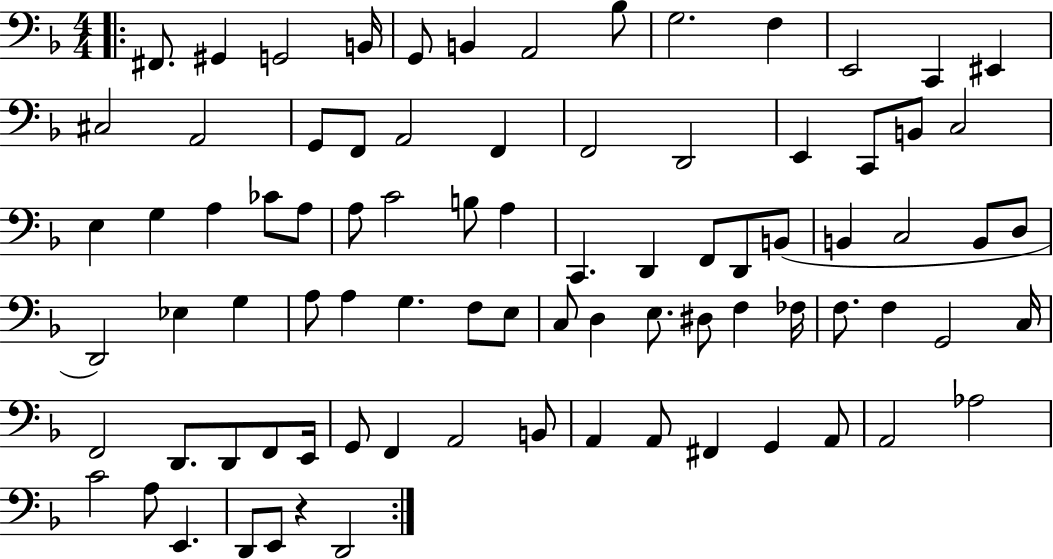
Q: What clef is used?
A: bass